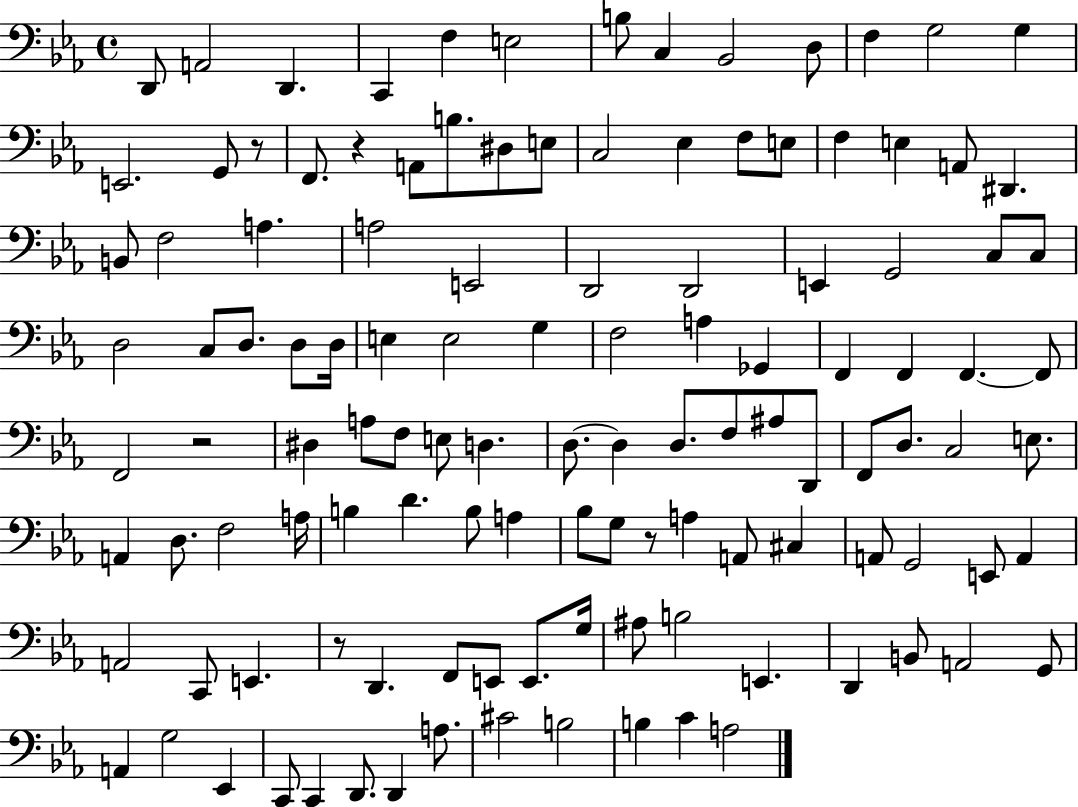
X:1
T:
M:C
L:1/8
K:Eb clef=bass
D,, =A,,4 D,,3 | C,,2 F,2 =E,4 | =B, C,2 _B,,4 D, | F,2 G,4 G,2 |
=E,,6 G,, z | F,,3/2 z2 =A,, =B,3/2 ^D, =E, | C,4 E,2 F, =E, | F,2 =E,2 =A,, ^D,,3 |
=B,, F,4 =A,3 | =A,4 =E,,4 | D,,4 D,,4 | =E,,2 G,,4 C, C, |
D,4 C, D,3/2 D, D,/2 | =E,2 =E,4 G,2 | F,4 =A,2 _G,,2 | F,,2 F,,2 F,,3- F,, |
F,,4 z4 | ^D,2 =A, F, =E, =D,3 | D,3/2- D,2 D,3/2 F, ^A, D,, | F,, D,3/2 C,4 =E,3/2 |
=A,,2 D,3/2 F,4 =A,/2 | =B,2 D3 =B, =A,2 | B, G, z =A,2 =A,, ^C,2 | =A,, G,,4 =E,, =A,,2 |
=A,,4 C,, =E,,3 | z D,,3 F,, =E,, =E,,3/2 G,/2 | ^A, =B,4 =E,,3 | D,,2 =B,, =A,,4 G,, |
=A,,2 G,4 E,,2 | C,, C,,2 D,,3/2 D,,2 =A,3/2 | ^C4 =B,4 | =B,2 C2 =A,4 |]